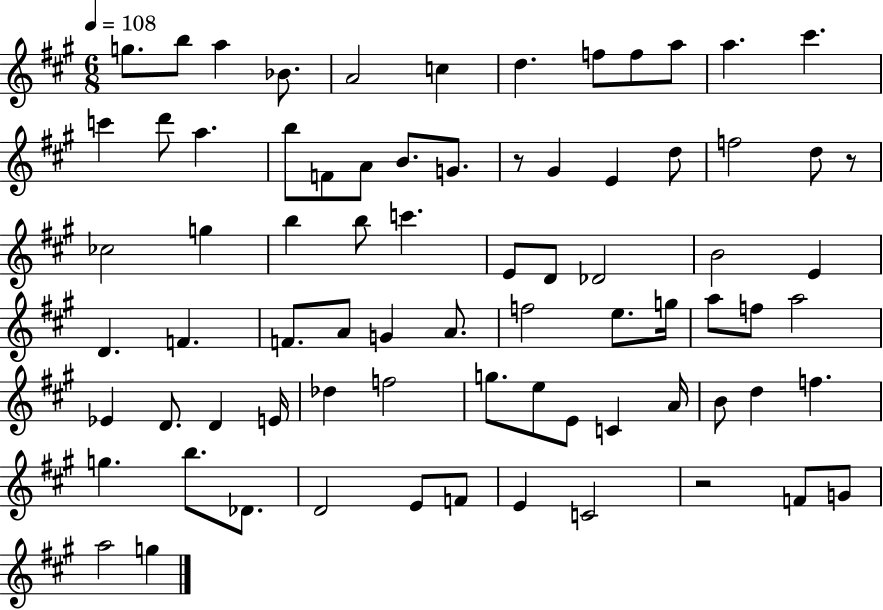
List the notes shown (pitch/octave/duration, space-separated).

G5/e. B5/e A5/q Bb4/e. A4/h C5/q D5/q. F5/e F5/e A5/e A5/q. C#6/q. C6/q D6/e A5/q. B5/e F4/e A4/e B4/e. G4/e. R/e G#4/q E4/q D5/e F5/h D5/e R/e Cb5/h G5/q B5/q B5/e C6/q. E4/e D4/e Db4/h B4/h E4/q D4/q. F4/q. F4/e. A4/e G4/q A4/e. F5/h E5/e. G5/s A5/e F5/e A5/h Eb4/q D4/e. D4/q E4/s Db5/q F5/h G5/e. E5/e E4/e C4/q A4/s B4/e D5/q F5/q. G5/q. B5/e. Db4/e. D4/h E4/e F4/e E4/q C4/h R/h F4/e G4/e A5/h G5/q